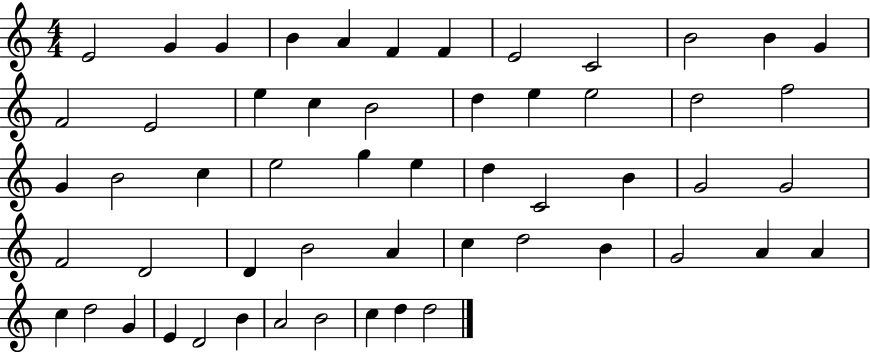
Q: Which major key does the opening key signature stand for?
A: C major